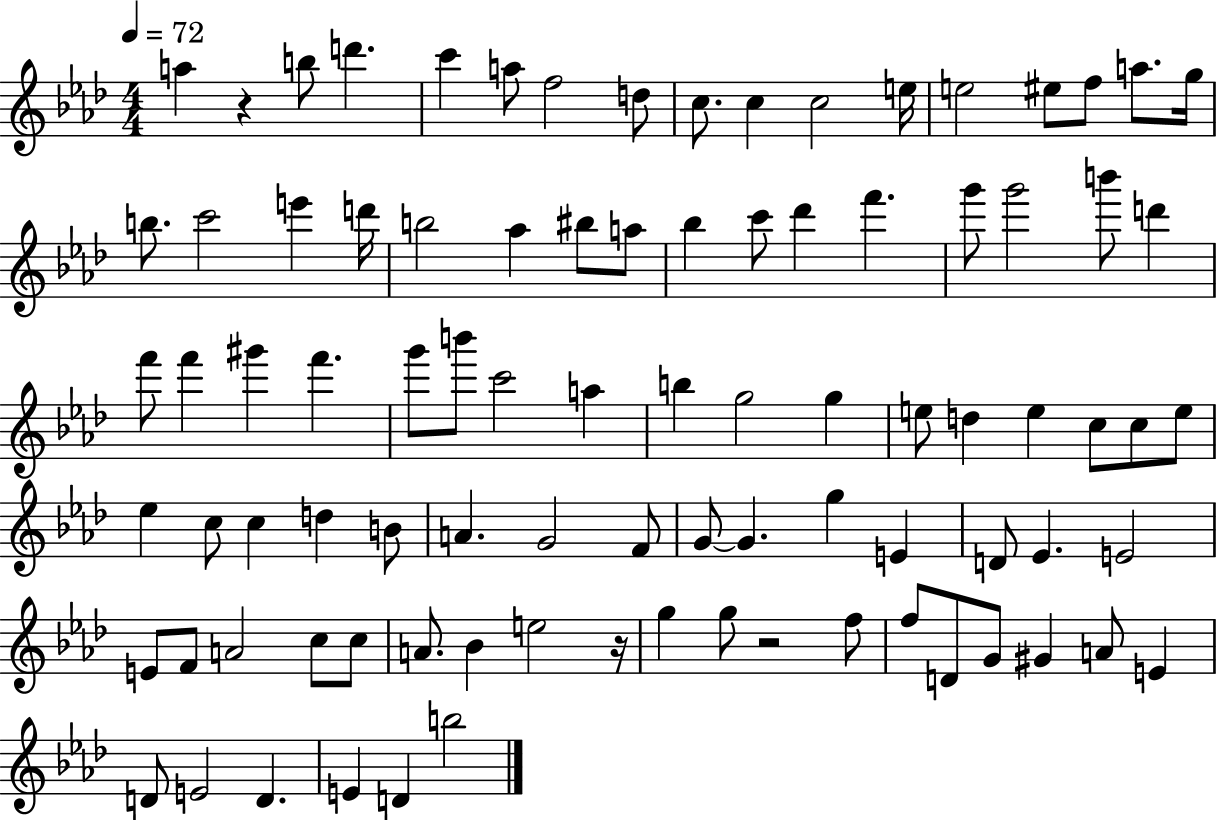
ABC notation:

X:1
T:
M:4/4
L:1/8
Q:1/4=72
K:Ab
=a2 z2 =b =d'3 | c'2 =a f4 =d | c3/2 c2 c4 =e/2 | =e4 ^e f =a3/2 g/2 |
=b3/2 c'4 =e'2 =d'/2 | =b4 a2 ^b =a | b2 c' d'2 f'3 | g' g'4 =b' =d'2 |
f' f'2 ^g'2 f'3 | g' =b' c'4 =a2 | =b2 g4 g2 | =e =d2 =e2 c c =e |
e2 c c2 =d2 =B | =A3 G4 F | G- G3 g2 =E2 | =D E3 =E4 |
=E F =A4 c c | =A3/2 B2 =e4 z/2 | g2 g z4 f | f =D G ^G2 =A =E2 |
=D =E4 =D3 | =E2 =D2 =b4 |]